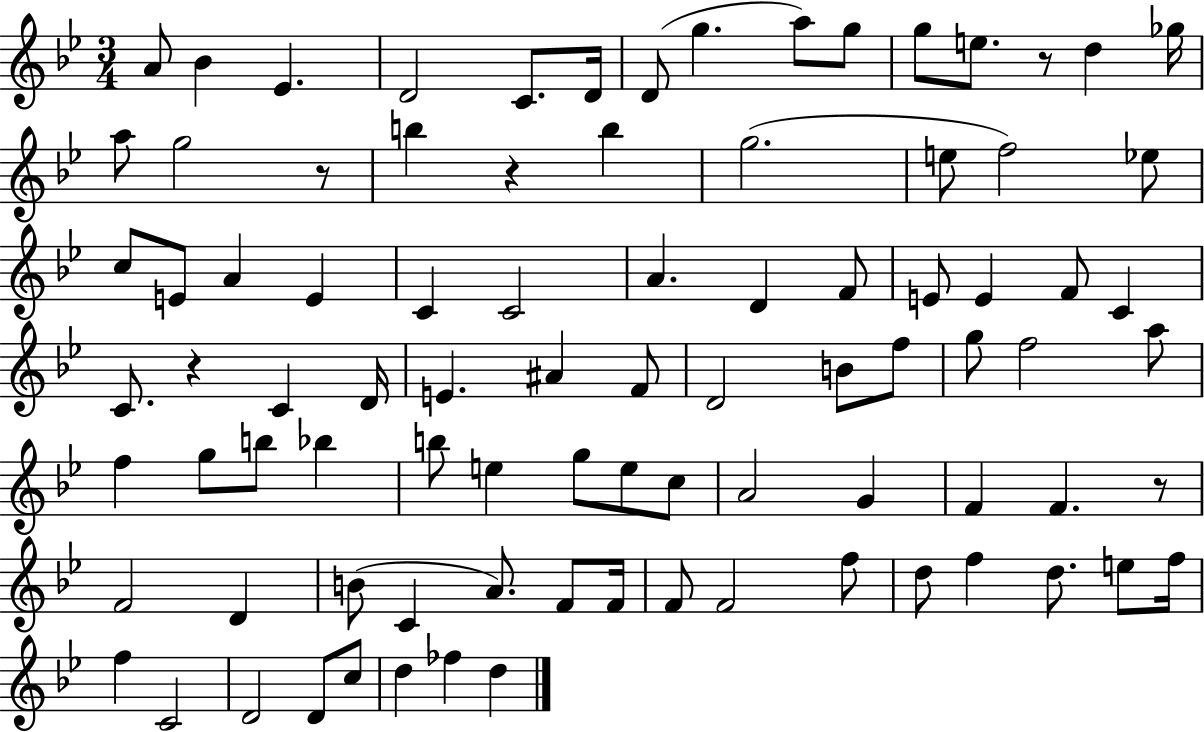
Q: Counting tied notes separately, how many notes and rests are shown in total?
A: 88